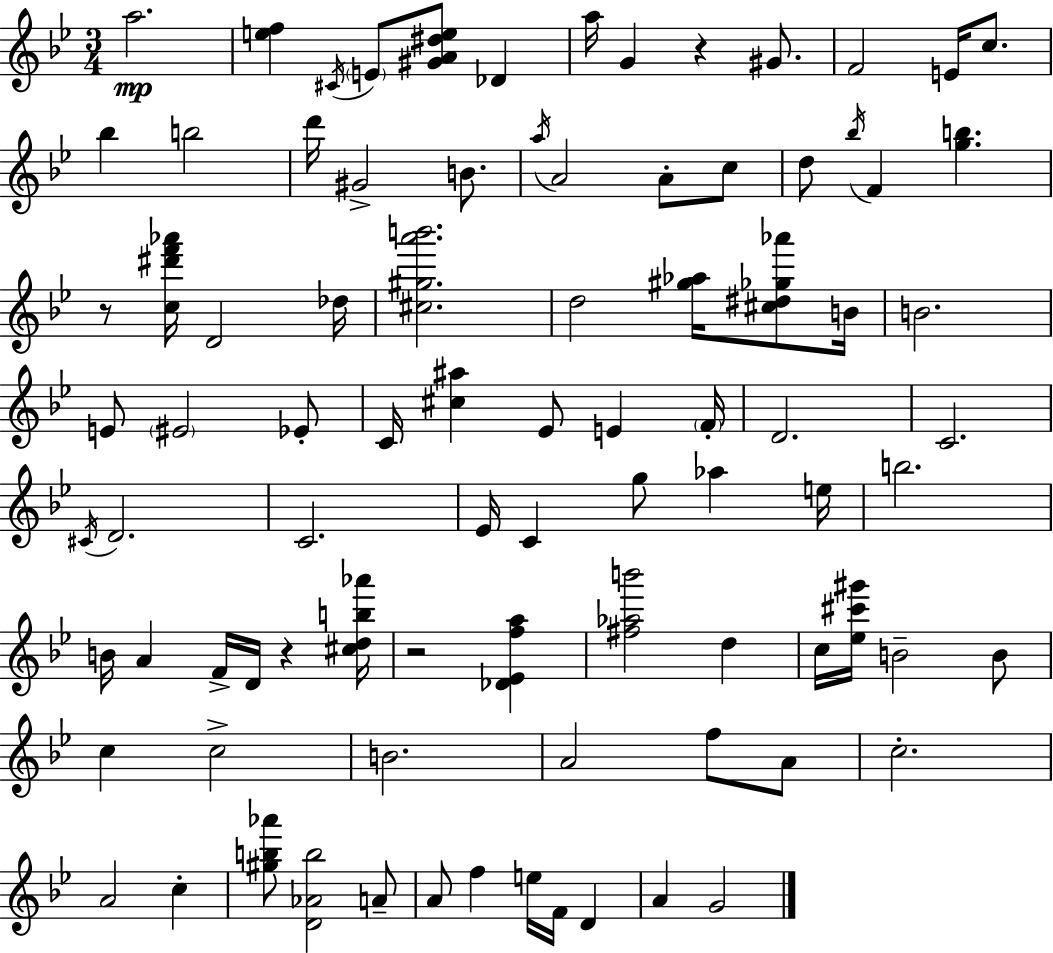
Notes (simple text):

A5/h. [E5,F5]/q {C#4/s} E4/e [G#4,A4,D#5,E5]/e Db4/q A5/s G4/q R/q G#4/e. F4/h E4/s C5/e. Bb5/q B5/h D6/s G#4/h B4/e. {A5/s} A4/h A4/e C5/e D5/e {Bb5/s} F4/q [G5,B5]/q. R/e [C5,D#6,F6,Ab6]/s D4/h Db5/s [C#5,G#5,A6,B6]/h. D5/h [G#5,Ab5]/s [C#5,D#5,Gb5,Ab6]/e B4/s B4/h. E4/e E#4/h Eb4/e C4/s [C#5,A#5]/q Eb4/e E4/q F4/s D4/h. C4/h. {C#4/s} D4/h. C4/h. Eb4/s C4/q G5/e Ab5/q E5/s B5/h. B4/s A4/q F4/s D4/s R/q [C#5,D5,B5,Ab6]/s R/h [Db4,Eb4,F5,A5]/q [F#5,Ab5,B6]/h D5/q C5/s [Eb5,C#6,G#6]/s B4/h B4/e C5/q C5/h B4/h. A4/h F5/e A4/e C5/h. A4/h C5/q [G#5,B5,Ab6]/e [D4,Ab4,B5]/h A4/e A4/e F5/q E5/s F4/s D4/q A4/q G4/h